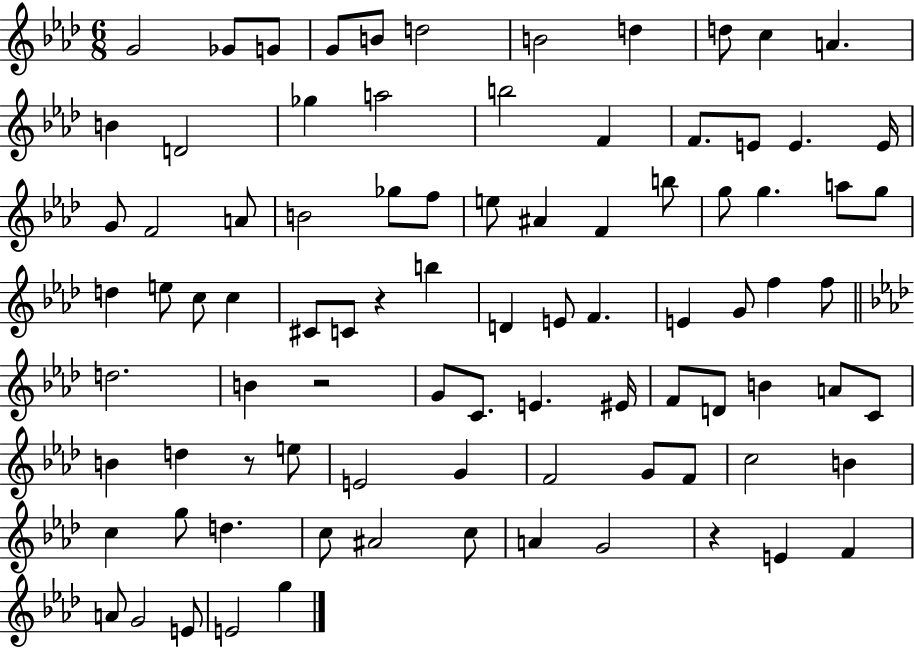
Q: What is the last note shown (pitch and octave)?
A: G5